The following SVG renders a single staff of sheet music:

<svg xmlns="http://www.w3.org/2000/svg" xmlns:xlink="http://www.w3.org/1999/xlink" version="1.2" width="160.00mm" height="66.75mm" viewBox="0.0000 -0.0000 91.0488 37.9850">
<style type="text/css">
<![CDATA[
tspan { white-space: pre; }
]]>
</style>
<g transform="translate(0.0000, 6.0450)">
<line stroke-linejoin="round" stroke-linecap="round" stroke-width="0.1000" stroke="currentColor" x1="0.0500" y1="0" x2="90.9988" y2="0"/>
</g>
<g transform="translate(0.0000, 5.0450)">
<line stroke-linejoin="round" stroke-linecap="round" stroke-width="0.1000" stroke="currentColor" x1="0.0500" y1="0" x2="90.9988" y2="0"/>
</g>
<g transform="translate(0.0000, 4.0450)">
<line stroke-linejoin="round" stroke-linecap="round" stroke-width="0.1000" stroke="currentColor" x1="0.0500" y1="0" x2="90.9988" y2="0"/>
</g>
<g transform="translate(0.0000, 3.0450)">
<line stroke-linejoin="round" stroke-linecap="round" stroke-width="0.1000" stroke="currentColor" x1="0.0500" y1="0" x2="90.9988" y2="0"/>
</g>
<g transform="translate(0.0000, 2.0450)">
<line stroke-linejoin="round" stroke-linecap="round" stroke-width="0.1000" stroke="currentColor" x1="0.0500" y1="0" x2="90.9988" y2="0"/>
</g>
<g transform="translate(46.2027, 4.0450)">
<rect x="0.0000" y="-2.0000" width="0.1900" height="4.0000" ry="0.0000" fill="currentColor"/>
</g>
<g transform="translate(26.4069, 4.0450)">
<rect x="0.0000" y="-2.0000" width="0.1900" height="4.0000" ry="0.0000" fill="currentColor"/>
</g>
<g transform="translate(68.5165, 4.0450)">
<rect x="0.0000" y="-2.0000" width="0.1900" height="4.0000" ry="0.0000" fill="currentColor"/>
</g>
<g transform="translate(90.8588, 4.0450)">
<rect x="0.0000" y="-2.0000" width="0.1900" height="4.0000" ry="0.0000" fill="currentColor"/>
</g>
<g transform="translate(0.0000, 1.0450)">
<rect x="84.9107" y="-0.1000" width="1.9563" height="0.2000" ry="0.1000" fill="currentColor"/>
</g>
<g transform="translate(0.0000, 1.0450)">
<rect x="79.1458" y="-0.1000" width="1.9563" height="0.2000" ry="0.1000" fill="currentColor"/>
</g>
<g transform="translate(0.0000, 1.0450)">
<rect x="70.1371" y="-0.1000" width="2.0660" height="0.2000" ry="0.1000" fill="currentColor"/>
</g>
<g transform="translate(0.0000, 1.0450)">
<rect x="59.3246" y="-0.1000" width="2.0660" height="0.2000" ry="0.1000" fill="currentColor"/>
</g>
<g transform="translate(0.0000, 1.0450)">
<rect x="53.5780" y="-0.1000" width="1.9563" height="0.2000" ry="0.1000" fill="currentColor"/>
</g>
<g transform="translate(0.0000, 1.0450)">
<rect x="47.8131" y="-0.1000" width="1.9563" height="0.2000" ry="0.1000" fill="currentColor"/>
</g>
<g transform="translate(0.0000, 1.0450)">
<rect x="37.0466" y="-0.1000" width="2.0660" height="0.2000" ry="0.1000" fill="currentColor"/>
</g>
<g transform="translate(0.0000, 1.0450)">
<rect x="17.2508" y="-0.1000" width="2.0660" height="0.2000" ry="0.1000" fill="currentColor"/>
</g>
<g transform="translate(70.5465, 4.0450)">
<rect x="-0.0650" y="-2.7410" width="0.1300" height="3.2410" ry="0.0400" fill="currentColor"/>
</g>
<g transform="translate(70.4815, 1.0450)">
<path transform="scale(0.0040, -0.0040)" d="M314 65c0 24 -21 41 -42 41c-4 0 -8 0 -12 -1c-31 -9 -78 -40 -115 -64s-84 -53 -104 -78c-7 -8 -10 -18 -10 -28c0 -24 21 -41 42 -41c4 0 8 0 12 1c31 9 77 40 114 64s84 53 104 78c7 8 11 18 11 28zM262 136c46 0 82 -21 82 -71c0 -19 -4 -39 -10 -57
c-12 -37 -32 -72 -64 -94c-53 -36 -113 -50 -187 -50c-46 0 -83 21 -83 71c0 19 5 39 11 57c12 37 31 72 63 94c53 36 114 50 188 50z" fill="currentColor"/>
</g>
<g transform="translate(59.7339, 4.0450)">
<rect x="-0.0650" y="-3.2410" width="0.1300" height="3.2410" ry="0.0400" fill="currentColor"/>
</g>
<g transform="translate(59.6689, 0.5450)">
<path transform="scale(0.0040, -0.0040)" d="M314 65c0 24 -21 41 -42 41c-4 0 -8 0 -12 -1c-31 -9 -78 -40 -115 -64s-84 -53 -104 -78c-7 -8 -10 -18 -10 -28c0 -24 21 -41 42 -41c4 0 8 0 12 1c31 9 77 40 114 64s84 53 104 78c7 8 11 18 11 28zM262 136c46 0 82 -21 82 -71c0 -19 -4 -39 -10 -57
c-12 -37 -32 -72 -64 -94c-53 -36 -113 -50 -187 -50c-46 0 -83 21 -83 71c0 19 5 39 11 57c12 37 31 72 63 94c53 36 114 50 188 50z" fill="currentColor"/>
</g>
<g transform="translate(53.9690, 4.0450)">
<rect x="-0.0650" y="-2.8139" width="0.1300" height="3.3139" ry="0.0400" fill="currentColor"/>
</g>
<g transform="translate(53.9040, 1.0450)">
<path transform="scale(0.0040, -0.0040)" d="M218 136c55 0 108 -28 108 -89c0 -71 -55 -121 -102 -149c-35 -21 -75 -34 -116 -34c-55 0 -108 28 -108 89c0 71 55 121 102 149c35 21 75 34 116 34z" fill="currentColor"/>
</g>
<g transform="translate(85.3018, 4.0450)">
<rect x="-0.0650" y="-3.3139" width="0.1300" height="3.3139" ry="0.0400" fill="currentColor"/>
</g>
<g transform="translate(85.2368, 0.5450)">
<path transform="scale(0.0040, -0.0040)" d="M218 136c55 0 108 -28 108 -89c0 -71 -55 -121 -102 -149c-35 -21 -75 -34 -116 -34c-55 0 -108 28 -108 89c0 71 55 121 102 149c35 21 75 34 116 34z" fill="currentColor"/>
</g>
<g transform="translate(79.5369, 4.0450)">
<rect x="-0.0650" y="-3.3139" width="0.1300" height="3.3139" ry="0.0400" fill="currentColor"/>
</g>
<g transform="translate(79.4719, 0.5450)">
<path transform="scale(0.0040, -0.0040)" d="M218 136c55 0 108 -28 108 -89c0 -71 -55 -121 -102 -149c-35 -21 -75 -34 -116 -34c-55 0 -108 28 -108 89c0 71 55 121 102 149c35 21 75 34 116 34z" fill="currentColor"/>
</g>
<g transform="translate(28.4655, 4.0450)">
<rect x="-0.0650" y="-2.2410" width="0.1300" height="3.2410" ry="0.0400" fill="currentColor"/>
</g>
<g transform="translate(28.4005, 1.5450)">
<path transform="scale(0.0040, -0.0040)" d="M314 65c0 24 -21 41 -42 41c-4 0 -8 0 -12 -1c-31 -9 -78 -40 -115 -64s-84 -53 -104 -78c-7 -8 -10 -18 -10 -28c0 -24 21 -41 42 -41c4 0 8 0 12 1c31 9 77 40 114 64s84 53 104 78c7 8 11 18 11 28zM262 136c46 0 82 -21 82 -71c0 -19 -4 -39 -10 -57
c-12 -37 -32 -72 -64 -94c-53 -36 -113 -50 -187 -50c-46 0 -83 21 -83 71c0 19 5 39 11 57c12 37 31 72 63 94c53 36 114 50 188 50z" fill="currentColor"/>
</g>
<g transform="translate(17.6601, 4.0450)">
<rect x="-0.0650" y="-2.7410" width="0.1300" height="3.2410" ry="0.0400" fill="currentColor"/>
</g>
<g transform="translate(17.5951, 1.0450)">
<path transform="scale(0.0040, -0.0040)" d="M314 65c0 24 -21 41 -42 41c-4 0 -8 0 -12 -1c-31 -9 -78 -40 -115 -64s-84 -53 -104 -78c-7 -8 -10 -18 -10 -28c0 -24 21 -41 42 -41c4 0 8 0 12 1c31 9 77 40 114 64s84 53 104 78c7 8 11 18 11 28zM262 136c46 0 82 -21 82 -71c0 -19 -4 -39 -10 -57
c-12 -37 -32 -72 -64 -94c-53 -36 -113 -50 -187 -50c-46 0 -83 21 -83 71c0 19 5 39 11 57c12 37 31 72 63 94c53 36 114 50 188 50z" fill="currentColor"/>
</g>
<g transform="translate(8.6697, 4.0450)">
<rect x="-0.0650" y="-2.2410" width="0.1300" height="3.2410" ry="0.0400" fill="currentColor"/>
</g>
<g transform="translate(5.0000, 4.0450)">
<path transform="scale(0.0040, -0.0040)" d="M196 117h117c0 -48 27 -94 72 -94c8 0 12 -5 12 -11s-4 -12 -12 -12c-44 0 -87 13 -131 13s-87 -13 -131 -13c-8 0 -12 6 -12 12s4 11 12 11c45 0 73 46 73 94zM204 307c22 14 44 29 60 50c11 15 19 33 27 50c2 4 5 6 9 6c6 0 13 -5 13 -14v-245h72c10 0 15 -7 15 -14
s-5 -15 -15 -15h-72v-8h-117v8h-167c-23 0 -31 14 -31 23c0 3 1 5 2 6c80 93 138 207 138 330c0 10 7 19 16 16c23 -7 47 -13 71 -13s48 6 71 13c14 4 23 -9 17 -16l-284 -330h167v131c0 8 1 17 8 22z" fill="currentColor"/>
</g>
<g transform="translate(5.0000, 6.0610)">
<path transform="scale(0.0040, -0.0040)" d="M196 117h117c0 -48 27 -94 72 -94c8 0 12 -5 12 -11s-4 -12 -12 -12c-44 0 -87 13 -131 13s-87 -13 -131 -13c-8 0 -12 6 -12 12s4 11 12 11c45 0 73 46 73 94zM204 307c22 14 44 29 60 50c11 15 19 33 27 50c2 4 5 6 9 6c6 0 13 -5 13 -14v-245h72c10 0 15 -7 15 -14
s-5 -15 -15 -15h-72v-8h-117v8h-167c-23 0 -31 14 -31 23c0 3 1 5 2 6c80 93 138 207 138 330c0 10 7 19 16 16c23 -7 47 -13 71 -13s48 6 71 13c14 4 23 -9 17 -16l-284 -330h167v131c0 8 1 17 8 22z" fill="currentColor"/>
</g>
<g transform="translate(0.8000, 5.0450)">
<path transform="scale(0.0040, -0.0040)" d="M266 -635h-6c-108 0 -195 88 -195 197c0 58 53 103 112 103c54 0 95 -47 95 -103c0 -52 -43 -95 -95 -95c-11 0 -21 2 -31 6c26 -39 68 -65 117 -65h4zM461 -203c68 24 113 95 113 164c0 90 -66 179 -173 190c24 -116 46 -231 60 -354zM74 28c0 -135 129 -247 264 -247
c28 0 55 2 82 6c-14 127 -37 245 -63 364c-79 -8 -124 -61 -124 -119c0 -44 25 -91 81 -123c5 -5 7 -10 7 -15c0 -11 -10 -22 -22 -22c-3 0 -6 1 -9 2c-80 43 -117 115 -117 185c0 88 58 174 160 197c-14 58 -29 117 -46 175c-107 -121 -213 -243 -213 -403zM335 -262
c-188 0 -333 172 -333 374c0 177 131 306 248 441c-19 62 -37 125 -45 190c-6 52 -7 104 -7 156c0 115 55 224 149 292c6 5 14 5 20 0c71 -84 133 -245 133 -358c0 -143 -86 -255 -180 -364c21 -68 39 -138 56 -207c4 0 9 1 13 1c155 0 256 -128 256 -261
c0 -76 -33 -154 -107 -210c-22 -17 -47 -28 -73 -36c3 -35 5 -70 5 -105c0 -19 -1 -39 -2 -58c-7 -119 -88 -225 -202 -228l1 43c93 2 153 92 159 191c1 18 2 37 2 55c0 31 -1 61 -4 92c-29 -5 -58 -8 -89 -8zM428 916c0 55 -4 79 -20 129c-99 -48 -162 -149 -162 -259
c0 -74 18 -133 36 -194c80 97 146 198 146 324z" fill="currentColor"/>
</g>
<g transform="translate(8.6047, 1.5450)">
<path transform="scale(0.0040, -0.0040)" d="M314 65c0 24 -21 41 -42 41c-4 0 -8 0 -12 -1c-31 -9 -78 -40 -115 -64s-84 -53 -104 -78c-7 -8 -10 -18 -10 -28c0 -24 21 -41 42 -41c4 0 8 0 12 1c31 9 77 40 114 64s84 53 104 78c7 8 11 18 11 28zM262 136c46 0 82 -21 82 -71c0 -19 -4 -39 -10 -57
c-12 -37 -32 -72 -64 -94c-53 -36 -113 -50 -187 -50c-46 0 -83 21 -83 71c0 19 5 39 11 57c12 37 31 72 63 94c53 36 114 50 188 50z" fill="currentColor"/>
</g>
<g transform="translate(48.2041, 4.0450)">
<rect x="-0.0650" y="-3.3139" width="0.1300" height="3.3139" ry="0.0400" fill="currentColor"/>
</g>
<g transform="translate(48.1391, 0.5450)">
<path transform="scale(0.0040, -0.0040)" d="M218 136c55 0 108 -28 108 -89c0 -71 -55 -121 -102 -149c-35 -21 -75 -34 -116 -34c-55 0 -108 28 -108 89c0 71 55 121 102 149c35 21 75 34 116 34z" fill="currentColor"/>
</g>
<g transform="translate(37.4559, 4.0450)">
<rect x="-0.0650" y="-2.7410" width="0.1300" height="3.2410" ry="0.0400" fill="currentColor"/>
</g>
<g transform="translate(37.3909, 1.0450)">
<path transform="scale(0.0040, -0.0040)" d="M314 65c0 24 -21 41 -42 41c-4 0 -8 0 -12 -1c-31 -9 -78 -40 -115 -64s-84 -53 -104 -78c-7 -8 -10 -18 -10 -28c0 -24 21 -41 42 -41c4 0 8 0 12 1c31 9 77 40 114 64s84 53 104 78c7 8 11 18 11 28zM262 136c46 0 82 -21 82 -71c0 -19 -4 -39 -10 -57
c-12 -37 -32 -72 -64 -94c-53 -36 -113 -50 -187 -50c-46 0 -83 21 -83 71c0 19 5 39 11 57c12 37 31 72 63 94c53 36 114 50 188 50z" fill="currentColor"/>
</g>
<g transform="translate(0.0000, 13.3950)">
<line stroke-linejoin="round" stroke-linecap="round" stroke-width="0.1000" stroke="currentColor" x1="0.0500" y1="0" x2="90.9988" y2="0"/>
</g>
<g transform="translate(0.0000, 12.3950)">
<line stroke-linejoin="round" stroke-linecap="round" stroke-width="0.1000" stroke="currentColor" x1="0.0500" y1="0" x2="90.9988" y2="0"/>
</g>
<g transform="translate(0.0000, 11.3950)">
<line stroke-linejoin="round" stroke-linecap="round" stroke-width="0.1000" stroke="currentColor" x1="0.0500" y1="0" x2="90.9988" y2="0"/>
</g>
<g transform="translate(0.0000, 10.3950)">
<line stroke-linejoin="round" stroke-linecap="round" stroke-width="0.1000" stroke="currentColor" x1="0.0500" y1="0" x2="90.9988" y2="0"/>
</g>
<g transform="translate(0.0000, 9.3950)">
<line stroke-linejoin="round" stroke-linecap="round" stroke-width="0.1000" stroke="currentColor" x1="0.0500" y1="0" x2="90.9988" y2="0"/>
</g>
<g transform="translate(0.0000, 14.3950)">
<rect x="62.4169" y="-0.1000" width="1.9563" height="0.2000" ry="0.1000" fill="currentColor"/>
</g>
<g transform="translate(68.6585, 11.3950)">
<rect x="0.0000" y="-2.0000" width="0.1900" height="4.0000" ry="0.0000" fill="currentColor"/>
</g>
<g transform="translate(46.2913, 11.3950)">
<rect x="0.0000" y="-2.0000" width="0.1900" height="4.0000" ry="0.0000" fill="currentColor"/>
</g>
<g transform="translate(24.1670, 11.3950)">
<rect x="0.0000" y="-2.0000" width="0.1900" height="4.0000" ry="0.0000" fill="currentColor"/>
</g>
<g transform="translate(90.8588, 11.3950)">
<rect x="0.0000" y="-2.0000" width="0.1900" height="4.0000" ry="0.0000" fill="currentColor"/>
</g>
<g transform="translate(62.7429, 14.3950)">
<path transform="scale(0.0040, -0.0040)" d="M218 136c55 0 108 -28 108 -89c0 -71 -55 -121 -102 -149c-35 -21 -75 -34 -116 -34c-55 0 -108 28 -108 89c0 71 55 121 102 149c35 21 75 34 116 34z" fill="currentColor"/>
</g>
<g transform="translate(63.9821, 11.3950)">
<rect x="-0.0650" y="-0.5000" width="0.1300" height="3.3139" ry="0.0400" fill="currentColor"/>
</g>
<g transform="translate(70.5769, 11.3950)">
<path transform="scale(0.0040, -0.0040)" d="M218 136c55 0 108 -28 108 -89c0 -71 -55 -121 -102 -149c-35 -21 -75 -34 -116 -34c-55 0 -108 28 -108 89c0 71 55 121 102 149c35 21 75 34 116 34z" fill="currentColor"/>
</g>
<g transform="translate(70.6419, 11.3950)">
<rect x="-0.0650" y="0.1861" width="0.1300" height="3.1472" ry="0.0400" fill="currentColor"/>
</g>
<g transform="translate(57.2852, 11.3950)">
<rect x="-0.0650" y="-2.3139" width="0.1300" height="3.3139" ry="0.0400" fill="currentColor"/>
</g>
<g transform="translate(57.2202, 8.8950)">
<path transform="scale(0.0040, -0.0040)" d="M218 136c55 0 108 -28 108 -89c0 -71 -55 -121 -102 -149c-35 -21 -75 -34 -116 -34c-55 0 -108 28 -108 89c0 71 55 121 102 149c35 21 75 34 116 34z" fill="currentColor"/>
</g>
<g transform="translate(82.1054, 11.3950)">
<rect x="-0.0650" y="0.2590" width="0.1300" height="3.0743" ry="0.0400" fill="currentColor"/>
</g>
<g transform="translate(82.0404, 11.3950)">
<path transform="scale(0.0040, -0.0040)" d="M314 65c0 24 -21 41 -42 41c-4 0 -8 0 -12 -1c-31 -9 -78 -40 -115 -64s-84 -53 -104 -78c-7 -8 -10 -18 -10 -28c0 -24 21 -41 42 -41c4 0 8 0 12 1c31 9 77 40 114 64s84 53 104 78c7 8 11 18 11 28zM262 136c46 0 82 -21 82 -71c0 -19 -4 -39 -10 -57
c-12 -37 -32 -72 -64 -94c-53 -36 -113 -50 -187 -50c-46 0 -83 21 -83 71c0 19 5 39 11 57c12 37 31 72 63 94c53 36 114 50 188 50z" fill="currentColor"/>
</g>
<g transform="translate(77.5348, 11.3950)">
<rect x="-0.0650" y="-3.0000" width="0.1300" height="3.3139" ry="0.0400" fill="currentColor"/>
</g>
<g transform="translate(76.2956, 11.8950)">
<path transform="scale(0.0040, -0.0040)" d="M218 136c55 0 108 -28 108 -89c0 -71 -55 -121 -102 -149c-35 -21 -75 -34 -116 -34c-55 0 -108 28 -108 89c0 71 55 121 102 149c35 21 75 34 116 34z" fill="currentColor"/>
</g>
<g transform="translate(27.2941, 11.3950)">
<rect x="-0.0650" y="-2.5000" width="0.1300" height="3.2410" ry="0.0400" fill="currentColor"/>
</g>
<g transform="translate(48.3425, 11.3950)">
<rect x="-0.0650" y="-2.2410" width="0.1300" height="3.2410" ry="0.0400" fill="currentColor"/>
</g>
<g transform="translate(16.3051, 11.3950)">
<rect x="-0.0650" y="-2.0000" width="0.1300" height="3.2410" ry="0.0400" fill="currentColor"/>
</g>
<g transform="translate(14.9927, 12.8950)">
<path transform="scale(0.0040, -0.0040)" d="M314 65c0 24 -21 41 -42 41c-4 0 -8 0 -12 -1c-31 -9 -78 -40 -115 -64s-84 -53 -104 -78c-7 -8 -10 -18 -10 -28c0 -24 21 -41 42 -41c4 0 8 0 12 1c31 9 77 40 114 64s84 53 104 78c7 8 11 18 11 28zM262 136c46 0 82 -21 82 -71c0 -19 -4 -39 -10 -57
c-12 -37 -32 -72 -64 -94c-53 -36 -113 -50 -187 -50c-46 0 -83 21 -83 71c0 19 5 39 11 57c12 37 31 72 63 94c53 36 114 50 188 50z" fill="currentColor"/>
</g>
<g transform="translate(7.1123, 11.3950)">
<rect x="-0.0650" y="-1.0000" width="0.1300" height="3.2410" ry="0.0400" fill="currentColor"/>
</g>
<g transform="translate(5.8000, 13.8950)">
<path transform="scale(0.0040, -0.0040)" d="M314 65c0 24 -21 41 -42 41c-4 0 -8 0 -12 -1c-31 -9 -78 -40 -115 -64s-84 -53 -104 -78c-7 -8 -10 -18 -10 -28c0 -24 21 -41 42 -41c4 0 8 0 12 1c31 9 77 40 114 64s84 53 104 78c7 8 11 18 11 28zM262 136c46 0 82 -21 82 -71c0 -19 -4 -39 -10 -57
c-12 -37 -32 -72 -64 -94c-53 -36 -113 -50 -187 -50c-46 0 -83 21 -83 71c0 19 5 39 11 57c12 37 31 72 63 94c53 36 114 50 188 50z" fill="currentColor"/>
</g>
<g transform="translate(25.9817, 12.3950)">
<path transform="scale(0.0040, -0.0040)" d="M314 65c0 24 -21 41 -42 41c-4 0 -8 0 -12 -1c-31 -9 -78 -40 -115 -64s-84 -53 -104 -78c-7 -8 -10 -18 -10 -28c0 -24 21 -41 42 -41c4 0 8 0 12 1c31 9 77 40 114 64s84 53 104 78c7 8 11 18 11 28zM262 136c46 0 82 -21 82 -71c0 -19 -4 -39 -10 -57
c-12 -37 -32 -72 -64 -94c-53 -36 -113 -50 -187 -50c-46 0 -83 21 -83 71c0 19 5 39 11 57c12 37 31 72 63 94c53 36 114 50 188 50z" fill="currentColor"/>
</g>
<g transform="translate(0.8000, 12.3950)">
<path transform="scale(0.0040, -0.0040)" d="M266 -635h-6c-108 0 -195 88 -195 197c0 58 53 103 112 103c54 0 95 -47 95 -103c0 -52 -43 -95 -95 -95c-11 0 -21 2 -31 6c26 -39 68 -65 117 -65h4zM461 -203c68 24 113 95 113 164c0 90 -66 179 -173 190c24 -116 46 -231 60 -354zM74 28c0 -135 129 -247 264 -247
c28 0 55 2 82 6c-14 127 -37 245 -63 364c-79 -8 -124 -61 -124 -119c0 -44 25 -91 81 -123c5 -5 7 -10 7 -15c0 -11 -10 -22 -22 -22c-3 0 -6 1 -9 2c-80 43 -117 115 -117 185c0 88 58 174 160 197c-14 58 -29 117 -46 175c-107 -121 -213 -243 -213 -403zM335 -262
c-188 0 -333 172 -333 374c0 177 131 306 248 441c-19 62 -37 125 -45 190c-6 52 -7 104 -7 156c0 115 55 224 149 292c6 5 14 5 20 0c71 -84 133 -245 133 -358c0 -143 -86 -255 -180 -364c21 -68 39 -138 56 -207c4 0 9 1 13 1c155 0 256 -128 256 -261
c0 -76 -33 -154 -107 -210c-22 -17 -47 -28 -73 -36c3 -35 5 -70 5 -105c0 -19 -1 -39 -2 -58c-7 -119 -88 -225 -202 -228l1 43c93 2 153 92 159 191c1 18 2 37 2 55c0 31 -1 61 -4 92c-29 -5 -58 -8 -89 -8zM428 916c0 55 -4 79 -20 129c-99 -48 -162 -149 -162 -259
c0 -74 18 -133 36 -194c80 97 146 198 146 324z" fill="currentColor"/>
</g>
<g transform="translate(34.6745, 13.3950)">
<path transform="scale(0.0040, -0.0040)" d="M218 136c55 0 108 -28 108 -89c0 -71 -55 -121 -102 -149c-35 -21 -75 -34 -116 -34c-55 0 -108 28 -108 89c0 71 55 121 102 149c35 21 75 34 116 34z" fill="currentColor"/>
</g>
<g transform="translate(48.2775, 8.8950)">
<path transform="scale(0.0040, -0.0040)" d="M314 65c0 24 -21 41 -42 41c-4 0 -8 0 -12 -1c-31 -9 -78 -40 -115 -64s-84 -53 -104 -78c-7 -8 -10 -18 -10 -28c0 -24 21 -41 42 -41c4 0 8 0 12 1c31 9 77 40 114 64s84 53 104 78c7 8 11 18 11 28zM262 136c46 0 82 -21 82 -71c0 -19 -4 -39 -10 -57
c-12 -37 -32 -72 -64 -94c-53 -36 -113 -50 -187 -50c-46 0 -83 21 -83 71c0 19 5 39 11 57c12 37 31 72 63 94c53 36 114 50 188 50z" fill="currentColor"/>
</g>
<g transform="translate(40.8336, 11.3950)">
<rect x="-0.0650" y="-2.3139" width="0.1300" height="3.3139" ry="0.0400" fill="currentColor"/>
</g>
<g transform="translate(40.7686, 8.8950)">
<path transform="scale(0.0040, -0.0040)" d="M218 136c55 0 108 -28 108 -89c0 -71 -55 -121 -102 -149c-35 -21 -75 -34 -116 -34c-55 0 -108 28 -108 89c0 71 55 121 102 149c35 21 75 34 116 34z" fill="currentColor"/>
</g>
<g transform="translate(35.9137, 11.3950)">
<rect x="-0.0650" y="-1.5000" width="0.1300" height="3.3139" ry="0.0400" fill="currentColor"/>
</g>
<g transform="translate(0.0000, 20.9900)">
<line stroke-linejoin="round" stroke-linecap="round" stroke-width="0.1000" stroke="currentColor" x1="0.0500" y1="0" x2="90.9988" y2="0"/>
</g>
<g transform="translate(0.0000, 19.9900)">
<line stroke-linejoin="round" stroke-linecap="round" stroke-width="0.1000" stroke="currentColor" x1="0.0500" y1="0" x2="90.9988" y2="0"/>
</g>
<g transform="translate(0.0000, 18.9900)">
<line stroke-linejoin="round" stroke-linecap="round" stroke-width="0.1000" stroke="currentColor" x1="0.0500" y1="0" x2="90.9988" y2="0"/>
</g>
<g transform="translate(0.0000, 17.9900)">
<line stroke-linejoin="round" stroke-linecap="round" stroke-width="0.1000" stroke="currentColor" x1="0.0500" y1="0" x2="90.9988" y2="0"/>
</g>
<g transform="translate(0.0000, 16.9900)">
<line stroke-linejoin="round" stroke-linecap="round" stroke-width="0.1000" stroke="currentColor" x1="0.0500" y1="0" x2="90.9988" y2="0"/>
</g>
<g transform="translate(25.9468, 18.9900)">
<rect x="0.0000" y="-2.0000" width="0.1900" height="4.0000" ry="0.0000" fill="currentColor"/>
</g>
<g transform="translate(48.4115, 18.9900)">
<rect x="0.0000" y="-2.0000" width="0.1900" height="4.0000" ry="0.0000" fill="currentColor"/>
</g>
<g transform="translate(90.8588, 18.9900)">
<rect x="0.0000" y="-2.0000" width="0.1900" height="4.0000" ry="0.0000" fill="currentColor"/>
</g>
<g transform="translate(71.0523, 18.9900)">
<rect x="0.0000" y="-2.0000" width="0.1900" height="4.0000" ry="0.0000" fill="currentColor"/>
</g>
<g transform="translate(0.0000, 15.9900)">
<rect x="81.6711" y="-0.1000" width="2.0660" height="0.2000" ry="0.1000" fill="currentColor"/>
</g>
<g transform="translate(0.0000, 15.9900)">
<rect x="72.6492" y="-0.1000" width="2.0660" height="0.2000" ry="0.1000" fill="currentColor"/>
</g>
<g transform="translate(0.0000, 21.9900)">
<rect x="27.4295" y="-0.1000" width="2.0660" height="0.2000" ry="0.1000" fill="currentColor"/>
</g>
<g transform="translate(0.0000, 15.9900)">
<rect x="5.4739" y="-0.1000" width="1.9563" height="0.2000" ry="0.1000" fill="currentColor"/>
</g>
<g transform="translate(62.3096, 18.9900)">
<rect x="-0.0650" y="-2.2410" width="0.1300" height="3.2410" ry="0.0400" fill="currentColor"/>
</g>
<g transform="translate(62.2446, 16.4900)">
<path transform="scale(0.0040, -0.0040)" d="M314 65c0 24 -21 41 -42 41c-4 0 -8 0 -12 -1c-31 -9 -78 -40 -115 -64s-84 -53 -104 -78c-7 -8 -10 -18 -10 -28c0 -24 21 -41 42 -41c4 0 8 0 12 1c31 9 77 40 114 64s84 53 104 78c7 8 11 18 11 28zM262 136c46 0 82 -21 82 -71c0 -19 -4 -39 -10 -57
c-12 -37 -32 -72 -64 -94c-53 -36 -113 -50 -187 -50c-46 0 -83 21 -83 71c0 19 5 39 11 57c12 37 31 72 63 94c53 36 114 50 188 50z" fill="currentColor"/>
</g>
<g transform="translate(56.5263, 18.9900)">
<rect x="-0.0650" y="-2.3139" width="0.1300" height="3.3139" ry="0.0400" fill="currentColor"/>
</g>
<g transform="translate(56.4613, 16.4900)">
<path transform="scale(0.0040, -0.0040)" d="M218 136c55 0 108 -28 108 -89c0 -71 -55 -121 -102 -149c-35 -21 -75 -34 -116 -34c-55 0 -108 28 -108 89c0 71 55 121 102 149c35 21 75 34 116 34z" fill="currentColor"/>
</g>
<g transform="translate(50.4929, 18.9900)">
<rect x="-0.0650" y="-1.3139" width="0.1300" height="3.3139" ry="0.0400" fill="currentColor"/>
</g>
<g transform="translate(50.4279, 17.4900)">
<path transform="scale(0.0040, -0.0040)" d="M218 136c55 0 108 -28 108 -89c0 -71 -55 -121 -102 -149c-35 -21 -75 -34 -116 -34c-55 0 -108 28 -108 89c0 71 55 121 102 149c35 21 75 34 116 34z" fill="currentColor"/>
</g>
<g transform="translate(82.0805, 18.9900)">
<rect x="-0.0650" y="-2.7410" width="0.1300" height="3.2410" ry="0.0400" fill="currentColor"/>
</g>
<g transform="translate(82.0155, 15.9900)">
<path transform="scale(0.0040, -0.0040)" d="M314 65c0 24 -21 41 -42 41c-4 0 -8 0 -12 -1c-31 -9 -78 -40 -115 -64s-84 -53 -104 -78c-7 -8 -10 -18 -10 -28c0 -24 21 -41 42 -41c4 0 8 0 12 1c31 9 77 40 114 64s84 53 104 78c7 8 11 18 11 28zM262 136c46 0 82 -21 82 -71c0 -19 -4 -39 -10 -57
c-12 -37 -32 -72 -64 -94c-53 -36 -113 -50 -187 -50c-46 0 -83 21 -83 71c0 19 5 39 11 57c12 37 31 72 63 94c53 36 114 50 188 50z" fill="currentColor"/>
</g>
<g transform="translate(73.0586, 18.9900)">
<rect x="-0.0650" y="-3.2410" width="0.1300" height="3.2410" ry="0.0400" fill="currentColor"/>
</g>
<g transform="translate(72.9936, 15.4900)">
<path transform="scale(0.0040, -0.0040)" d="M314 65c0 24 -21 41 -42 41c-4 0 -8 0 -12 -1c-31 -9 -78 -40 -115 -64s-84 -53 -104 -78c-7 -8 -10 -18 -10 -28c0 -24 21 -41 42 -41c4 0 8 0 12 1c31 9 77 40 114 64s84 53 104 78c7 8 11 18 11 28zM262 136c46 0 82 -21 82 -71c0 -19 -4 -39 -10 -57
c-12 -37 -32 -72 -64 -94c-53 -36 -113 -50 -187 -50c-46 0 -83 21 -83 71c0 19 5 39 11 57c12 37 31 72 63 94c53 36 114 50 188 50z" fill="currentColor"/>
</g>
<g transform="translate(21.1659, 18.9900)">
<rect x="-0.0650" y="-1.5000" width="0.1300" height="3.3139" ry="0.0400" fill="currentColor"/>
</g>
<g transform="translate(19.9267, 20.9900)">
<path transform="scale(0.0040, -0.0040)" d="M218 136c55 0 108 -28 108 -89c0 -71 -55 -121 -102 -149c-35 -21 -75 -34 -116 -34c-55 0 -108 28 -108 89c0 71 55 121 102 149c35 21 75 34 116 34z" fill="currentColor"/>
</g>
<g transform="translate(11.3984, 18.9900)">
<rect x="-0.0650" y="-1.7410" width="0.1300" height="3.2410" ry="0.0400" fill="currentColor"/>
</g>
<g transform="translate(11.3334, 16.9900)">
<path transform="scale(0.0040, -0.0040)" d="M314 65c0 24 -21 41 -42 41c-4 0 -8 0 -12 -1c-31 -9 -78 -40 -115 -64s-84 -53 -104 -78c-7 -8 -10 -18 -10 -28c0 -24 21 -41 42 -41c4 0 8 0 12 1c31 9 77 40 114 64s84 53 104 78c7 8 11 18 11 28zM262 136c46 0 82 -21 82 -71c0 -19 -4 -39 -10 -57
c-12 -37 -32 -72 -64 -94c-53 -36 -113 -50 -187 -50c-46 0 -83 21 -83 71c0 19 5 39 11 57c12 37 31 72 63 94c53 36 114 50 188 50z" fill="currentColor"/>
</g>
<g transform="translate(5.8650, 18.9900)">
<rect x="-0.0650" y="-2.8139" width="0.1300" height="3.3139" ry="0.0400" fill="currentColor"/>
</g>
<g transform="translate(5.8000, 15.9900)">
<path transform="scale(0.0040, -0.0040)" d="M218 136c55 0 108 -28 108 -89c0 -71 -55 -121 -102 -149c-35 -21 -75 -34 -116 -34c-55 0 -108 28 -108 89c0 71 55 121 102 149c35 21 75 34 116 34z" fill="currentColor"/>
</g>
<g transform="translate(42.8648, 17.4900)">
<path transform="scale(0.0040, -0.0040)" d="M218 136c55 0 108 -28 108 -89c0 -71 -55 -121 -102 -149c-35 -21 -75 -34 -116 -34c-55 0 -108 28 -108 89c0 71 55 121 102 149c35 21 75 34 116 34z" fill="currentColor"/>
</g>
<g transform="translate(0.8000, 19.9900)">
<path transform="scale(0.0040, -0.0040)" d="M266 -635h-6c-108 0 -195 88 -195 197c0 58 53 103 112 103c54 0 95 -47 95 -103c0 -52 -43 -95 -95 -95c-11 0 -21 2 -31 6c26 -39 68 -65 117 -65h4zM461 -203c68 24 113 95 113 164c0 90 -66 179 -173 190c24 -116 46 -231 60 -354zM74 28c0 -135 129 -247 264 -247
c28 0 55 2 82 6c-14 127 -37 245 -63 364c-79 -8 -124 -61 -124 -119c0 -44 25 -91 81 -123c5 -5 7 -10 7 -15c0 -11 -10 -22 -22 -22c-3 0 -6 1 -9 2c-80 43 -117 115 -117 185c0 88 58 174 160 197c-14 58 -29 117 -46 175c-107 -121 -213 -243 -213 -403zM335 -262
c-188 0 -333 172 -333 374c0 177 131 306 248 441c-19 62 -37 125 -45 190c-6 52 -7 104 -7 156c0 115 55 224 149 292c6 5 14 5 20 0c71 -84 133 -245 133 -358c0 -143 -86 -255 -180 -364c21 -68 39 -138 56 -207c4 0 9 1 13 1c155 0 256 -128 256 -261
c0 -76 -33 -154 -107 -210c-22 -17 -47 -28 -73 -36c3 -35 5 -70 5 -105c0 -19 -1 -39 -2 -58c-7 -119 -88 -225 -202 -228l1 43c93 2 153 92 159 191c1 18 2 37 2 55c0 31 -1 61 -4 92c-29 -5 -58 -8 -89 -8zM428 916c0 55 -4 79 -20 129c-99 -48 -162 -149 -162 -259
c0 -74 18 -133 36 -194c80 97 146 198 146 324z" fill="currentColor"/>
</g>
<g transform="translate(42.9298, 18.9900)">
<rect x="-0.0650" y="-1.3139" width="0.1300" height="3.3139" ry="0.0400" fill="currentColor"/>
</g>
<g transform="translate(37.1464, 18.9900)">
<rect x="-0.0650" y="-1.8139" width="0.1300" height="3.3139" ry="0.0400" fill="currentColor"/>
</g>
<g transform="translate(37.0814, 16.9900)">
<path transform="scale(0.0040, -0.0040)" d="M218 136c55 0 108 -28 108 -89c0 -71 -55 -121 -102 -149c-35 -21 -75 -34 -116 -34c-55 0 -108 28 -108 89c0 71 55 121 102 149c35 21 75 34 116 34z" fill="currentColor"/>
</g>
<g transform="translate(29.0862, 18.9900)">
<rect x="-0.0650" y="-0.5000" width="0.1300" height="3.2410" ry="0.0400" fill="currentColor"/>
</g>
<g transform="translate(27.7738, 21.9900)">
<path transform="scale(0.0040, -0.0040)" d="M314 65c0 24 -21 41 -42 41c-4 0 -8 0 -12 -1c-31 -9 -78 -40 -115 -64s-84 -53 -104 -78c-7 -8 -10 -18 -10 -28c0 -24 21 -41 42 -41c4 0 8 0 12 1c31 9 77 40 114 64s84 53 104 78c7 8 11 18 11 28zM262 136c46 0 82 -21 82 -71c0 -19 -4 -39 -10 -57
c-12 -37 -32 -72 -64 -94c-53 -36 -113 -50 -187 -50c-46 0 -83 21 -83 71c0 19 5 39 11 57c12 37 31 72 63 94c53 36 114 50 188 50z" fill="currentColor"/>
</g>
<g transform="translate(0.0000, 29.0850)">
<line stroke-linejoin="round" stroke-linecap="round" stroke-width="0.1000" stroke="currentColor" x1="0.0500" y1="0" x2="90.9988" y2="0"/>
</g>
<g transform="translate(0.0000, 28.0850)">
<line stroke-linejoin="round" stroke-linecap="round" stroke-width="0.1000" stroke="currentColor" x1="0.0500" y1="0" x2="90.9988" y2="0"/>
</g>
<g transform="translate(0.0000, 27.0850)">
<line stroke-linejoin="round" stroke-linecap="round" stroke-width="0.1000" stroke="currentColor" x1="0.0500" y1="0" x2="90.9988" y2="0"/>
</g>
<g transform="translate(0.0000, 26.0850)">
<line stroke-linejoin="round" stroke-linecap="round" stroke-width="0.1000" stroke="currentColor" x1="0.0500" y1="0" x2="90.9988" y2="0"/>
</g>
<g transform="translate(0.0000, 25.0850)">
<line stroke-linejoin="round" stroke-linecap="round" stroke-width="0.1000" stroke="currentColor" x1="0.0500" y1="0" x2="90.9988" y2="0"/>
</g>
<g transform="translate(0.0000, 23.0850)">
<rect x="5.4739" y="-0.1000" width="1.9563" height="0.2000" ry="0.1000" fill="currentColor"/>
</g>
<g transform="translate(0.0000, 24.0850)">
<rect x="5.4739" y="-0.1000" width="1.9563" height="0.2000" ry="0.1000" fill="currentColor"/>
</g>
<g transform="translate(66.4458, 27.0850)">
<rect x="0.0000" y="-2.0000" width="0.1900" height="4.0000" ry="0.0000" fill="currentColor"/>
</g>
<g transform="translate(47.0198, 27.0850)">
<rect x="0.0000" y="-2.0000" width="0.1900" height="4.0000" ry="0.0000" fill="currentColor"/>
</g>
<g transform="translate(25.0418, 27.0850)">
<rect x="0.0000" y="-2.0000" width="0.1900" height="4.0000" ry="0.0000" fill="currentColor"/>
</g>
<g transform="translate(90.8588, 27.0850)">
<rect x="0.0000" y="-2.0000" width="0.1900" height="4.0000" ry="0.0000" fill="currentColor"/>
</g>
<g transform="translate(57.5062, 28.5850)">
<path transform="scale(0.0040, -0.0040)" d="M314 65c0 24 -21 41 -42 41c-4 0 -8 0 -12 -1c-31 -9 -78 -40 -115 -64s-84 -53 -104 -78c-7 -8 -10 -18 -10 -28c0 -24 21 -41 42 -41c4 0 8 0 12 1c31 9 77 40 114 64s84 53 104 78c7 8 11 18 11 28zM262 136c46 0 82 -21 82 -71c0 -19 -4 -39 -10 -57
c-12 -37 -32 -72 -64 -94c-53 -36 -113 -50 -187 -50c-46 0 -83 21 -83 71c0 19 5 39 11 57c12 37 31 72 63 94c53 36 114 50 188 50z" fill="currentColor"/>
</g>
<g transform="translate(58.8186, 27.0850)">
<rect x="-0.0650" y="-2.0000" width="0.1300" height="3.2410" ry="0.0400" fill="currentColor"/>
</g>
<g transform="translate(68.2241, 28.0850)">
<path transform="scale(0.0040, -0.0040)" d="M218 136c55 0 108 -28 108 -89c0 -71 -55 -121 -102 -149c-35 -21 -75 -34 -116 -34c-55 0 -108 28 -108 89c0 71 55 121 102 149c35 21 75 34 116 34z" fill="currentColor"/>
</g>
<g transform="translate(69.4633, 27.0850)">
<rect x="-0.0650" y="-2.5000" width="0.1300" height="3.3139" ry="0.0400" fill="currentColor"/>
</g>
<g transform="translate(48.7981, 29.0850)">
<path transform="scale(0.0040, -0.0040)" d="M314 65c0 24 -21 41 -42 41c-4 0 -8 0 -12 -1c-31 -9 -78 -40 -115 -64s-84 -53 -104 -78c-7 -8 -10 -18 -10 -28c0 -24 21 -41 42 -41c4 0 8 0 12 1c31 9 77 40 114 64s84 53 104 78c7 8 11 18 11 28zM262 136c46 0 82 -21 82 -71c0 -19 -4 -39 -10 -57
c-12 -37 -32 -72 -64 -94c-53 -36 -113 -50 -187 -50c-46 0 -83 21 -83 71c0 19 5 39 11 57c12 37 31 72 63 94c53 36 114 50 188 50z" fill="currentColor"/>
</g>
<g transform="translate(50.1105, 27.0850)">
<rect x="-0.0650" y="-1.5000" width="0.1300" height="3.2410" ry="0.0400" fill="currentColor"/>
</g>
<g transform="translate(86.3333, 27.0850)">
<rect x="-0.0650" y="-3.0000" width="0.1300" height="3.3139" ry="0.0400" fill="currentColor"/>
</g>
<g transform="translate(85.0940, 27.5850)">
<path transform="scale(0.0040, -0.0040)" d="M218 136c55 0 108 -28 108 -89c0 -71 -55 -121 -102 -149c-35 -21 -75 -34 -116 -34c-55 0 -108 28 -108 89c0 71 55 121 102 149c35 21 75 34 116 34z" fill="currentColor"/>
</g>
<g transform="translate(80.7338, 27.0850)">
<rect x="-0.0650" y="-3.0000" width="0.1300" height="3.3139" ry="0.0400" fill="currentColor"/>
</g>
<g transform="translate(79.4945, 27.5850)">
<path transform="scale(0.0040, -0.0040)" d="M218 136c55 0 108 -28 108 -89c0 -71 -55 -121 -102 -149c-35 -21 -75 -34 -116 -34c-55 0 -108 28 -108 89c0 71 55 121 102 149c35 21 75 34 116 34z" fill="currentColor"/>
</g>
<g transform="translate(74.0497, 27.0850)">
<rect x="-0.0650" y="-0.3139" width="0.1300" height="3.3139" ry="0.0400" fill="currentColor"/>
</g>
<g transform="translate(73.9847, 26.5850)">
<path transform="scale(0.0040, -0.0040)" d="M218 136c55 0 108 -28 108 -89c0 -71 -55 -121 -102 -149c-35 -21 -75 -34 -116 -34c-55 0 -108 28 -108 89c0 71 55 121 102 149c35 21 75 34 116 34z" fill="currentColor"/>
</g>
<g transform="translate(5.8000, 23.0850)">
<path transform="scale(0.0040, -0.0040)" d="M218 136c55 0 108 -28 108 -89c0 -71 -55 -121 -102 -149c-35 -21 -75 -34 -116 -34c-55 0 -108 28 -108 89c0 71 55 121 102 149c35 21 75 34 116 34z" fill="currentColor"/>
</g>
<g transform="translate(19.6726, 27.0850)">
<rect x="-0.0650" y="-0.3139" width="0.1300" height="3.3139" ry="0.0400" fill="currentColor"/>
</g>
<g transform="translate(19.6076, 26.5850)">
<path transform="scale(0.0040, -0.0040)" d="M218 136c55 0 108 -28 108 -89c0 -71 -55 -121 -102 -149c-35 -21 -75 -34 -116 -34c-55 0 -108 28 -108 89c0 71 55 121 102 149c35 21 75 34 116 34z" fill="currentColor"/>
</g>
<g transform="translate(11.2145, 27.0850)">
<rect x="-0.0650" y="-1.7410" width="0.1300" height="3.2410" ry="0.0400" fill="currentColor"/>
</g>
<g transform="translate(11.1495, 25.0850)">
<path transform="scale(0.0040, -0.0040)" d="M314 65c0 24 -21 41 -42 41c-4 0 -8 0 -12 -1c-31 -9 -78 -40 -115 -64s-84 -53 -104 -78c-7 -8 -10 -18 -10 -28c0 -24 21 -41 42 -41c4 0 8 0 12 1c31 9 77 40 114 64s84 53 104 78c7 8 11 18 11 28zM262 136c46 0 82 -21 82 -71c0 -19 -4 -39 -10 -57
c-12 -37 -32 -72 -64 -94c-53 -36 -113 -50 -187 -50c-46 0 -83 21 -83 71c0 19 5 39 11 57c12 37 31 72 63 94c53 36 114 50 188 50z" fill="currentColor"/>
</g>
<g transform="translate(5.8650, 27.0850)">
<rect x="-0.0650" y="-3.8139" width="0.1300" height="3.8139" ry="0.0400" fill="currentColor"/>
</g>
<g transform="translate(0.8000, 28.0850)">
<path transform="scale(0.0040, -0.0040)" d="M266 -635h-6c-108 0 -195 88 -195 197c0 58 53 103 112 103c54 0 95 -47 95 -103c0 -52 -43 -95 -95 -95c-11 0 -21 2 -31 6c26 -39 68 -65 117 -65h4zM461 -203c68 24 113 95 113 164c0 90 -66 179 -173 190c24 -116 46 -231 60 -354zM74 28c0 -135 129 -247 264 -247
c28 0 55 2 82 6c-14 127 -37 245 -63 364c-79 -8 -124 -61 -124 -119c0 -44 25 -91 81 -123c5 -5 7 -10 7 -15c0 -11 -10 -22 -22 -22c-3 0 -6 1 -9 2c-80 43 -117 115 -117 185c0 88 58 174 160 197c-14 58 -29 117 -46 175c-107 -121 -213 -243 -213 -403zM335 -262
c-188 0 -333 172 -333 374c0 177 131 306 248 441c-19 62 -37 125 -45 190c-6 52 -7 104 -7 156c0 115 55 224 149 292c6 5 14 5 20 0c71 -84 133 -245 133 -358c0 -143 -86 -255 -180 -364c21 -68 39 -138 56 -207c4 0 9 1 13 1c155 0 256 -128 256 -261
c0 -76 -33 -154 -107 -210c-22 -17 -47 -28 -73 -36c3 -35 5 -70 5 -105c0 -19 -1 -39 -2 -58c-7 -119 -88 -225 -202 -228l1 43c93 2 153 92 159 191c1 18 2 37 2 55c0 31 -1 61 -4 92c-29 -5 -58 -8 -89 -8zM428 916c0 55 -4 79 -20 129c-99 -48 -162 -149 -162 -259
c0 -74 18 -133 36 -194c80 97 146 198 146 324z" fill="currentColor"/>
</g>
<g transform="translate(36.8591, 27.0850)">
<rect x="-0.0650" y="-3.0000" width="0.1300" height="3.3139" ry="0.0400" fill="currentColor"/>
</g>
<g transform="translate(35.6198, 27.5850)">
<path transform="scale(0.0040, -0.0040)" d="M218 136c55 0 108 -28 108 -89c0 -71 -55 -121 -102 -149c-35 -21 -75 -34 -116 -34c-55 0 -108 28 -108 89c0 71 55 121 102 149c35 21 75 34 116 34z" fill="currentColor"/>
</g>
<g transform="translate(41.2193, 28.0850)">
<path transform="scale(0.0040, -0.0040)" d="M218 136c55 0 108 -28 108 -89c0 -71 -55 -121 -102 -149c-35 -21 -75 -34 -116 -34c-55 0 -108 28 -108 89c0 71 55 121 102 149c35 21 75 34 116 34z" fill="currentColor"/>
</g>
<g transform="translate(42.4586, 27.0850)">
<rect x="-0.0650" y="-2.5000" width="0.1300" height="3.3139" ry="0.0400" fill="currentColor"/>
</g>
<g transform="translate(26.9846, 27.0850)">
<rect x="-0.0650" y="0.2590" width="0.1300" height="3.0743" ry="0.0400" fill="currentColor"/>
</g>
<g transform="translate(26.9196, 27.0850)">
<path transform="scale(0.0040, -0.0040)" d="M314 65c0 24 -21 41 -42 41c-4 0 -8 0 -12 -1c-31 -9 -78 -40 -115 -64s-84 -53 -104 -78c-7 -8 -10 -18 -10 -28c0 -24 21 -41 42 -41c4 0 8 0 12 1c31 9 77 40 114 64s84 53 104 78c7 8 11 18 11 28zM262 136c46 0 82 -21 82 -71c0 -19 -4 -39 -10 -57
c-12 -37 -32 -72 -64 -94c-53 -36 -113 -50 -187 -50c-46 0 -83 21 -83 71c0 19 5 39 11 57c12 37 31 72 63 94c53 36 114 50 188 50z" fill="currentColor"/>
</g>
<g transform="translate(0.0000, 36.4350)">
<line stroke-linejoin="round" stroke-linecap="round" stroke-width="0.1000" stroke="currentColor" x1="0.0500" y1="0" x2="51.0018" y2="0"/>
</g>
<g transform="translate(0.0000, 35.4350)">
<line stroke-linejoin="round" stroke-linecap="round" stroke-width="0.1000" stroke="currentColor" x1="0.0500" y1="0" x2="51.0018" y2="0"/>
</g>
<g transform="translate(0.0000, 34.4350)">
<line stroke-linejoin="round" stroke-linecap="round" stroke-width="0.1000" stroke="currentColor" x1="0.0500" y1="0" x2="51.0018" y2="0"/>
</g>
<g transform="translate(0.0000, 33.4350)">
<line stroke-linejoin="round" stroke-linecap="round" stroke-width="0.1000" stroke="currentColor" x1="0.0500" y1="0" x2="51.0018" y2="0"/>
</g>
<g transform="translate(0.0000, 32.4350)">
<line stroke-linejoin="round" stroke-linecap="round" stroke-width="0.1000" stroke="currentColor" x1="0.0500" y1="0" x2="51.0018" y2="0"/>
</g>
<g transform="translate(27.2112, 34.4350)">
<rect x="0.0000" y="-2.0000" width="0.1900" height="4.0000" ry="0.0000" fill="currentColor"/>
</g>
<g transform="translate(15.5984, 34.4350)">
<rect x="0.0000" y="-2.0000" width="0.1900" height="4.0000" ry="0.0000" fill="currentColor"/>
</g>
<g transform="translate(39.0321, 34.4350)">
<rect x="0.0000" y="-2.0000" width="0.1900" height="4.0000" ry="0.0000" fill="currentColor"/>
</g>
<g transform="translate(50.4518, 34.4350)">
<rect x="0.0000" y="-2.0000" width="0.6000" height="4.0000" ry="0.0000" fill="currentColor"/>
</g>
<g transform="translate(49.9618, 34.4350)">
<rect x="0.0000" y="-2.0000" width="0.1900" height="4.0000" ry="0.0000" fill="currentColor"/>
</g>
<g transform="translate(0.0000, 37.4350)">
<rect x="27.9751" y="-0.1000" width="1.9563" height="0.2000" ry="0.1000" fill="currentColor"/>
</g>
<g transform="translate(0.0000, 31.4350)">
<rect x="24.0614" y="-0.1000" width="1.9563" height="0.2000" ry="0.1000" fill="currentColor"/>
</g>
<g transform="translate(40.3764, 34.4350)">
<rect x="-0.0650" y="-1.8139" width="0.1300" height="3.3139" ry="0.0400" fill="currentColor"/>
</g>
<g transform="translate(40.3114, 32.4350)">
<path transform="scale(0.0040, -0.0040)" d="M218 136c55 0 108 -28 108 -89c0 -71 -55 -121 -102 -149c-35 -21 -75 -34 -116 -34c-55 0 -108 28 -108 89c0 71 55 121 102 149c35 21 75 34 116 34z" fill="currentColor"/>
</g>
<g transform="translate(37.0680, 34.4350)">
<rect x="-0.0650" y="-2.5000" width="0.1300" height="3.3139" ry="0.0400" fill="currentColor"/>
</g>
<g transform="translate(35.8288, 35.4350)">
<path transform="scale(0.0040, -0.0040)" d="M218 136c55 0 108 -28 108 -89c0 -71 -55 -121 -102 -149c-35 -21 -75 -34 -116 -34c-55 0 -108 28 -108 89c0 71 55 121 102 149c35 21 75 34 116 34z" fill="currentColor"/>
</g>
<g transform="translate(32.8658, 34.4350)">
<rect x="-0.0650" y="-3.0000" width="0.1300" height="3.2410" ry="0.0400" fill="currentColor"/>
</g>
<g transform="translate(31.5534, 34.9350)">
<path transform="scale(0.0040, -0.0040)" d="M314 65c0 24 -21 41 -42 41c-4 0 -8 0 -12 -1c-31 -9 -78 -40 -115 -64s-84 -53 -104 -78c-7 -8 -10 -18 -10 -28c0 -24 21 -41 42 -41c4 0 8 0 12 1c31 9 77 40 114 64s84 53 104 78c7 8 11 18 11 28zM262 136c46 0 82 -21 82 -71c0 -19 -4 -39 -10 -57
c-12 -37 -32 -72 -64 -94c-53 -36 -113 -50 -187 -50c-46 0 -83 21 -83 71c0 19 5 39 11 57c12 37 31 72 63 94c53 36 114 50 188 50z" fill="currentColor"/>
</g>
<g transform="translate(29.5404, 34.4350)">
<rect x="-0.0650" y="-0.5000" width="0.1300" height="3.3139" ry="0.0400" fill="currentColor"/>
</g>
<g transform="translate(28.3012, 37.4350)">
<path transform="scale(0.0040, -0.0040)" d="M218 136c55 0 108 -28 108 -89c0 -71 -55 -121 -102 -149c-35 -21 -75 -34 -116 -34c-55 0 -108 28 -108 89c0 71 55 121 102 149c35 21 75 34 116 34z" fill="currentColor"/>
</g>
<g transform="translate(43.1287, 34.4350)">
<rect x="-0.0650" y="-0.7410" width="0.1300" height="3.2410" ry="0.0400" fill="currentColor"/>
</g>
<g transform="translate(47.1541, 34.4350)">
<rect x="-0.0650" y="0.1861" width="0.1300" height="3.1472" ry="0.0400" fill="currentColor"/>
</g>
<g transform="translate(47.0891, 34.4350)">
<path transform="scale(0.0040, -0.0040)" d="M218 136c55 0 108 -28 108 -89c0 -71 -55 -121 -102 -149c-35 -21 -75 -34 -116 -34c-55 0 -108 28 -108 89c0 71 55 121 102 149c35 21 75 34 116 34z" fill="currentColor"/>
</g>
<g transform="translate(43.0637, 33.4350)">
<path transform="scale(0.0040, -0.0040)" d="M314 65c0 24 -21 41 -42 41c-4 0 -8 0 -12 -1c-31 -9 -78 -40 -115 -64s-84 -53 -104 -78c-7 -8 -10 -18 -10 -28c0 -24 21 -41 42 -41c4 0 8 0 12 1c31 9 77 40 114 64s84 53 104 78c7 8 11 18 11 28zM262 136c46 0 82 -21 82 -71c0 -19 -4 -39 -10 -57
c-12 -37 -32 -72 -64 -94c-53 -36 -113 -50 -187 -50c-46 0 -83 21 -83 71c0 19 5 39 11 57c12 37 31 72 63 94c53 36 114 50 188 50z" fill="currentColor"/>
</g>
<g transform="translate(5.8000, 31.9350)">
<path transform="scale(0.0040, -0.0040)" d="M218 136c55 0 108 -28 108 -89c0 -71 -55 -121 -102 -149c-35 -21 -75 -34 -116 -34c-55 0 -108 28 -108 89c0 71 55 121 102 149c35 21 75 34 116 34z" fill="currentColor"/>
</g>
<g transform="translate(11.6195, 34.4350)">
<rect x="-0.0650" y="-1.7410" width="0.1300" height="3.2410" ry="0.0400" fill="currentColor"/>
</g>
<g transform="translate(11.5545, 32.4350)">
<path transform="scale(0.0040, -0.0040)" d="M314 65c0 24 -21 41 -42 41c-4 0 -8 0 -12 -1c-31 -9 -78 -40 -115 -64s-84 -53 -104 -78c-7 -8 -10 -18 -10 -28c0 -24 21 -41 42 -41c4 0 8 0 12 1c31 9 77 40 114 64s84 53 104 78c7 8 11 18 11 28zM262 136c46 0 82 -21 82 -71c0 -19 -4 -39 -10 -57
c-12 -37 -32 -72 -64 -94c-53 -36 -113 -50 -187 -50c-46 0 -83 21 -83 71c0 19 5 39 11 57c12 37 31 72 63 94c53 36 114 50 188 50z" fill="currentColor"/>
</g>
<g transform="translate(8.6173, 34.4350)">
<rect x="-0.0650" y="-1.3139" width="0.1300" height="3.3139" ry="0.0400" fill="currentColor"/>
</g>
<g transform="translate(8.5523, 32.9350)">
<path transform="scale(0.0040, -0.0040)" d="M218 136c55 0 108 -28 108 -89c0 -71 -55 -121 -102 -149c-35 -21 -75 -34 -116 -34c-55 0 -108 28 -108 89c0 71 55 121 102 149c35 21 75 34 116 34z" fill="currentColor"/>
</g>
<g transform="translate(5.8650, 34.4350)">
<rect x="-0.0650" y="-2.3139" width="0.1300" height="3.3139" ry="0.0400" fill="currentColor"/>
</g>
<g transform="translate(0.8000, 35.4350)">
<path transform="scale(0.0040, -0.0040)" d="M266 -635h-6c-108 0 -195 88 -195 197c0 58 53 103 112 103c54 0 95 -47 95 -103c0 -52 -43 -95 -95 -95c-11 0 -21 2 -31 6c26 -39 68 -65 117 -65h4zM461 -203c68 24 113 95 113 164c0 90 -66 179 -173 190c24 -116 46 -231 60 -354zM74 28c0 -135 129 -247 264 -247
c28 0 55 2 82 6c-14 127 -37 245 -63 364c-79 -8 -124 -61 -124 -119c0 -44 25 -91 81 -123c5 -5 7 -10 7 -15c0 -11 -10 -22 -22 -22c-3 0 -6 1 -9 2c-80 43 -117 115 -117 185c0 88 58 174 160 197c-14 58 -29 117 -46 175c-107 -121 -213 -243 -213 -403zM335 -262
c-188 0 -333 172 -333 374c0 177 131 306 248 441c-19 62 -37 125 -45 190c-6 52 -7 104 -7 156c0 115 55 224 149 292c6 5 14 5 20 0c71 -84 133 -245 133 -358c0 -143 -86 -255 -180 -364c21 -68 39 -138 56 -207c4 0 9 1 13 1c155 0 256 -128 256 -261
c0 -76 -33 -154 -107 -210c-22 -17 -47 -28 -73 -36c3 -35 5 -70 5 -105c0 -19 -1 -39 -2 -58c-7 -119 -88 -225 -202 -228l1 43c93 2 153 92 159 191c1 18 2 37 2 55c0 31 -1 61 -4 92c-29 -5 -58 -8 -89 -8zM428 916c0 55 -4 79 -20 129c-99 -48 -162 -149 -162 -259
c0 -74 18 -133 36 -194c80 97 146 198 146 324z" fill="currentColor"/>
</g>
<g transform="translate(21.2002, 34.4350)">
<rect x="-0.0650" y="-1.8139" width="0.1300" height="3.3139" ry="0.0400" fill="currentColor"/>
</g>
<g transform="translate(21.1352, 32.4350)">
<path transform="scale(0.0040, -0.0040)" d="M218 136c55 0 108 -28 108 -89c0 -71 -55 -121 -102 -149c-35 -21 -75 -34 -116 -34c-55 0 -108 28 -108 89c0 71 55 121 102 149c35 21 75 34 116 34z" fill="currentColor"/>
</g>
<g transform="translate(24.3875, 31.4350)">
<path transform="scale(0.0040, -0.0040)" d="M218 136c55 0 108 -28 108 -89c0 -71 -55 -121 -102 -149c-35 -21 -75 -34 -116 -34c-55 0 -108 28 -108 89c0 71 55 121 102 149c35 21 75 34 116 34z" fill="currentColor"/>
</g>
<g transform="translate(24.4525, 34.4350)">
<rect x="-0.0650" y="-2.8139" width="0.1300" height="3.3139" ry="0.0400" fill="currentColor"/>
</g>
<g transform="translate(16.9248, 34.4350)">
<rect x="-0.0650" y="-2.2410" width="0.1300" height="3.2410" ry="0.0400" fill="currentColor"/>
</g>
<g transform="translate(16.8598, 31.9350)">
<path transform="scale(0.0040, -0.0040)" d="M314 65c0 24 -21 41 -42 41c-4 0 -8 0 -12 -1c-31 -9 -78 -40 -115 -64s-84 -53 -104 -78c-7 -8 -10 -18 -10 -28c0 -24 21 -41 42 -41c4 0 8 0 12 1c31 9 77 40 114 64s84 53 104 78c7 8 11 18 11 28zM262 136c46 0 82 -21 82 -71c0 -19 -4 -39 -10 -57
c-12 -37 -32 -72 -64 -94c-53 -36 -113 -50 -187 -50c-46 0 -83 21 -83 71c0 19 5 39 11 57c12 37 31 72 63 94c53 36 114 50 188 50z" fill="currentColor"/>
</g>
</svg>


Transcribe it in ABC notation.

X:1
T:
M:4/4
L:1/8
K:C
g4 a4 | g4 a4 | b2 a2 b4 | a4 b2 b2 |
D4 F4 | G4 E2 g2 | g4 g2 C2 | B2 A2 B4 |
a2 f4 E2 | C4 f2 e2 | e2 g2 g4 | b4 a4 |
c'2 f4 c2 | B4 A2 G2 | E4 F4 | G2 c2 A2 A2 |
g2 e2 f4 | g4 f2 a2 | C2 A4 G2 | f2 d4 B2 |]